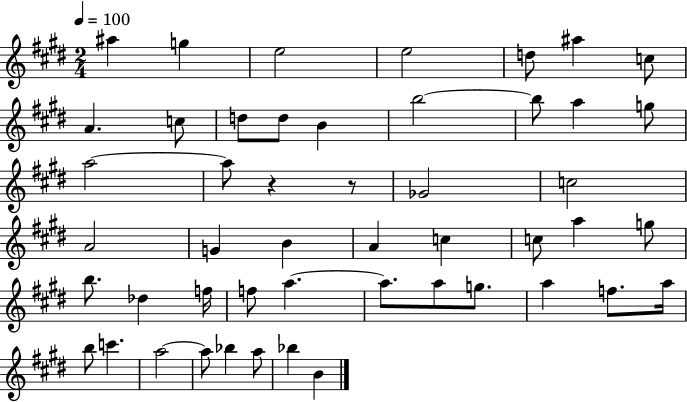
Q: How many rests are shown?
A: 2